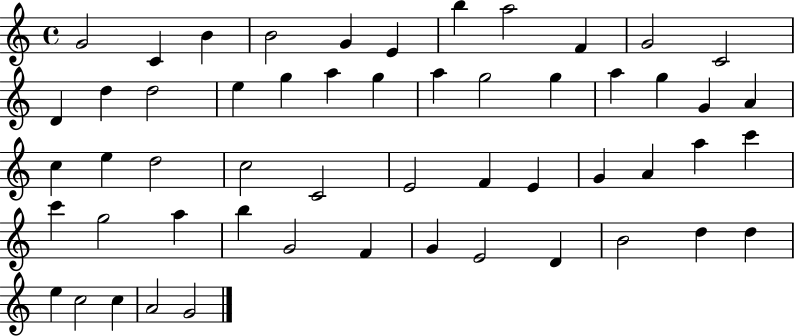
X:1
T:
M:C
L:1/8
K:C
G4 C2 B2 | B4 G2 E2 | b2 a4 F2 | G4 C4 |
D2 d2 d4 | e2 g2 a2 g2 | a2 g4 g2 | a2 g2 G2 A2 |
c2 e2 d4 | c4 C4 | E4 F2 E2 | G2 A2 a2 c'2 |
c'2 g4 a2 | b2 G4 F2 | G2 E4 D2 | B4 d2 d2 |
e2 c4 c2 | A4 G4 |]